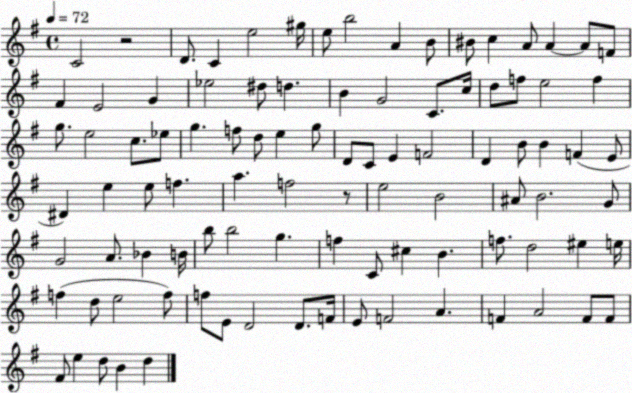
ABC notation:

X:1
T:
M:C
L:1/8
Q:1/4=72
K:G
C4 z4 | D3/2 C2 e4 ^g/2 | e b4 A2 B | ^B c2 A A2- A =F |
F2 E4 G2 | _e4 ^d =d3 | B2 G4 C3/2 c/2 | d =f e4 =f2 |
g3/2 e4 c3/2 _e | g3 =f d e2 g | D C E2 =F4 | D2 B B2 (=F2 E |
^D2) e2 e =f3 | a3 =f4 z | e4 B4 | ^A B6 G |
G4 A3/2 _B2 =B/2 | b b4 g3 | =f2 C ^c2 B3 | =f3/2 d4 ^e2 =e/2 |
(=f2 d e4 =f) | =f E D4 D3/2 =F/2 | E =F4 A3 | =F2 A4 =F =F |
F e2 d B2 d2 |]